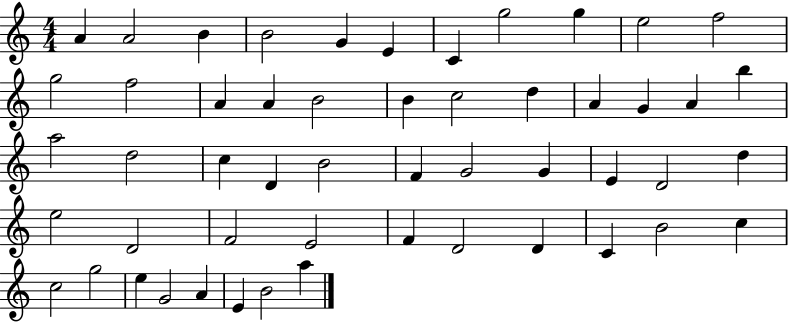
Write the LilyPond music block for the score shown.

{
  \clef treble
  \numericTimeSignature
  \time 4/4
  \key c \major
  a'4 a'2 b'4 | b'2 g'4 e'4 | c'4 g''2 g''4 | e''2 f''2 | \break g''2 f''2 | a'4 a'4 b'2 | b'4 c''2 d''4 | a'4 g'4 a'4 b''4 | \break a''2 d''2 | c''4 d'4 b'2 | f'4 g'2 g'4 | e'4 d'2 d''4 | \break e''2 d'2 | f'2 e'2 | f'4 d'2 d'4 | c'4 b'2 c''4 | \break c''2 g''2 | e''4 g'2 a'4 | e'4 b'2 a''4 | \bar "|."
}